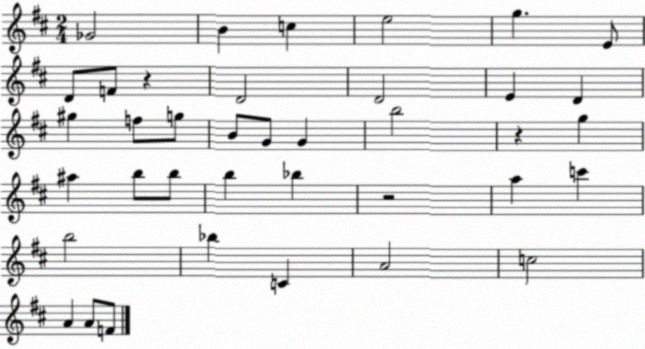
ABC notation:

X:1
T:
M:2/4
L:1/8
K:D
_G4 | B2 =c2 | e4 | g3 E |
D =F z2 | D4 | D4 | E2 D2 |
^g2 =f =g | B G G2 | b4 | z2 g2 |
^a2 b b | b2 _b2 | z4 | a2 =c'2 |
b4 | _b2 =C2 | A4 | =c4 |
A2 A =F |]